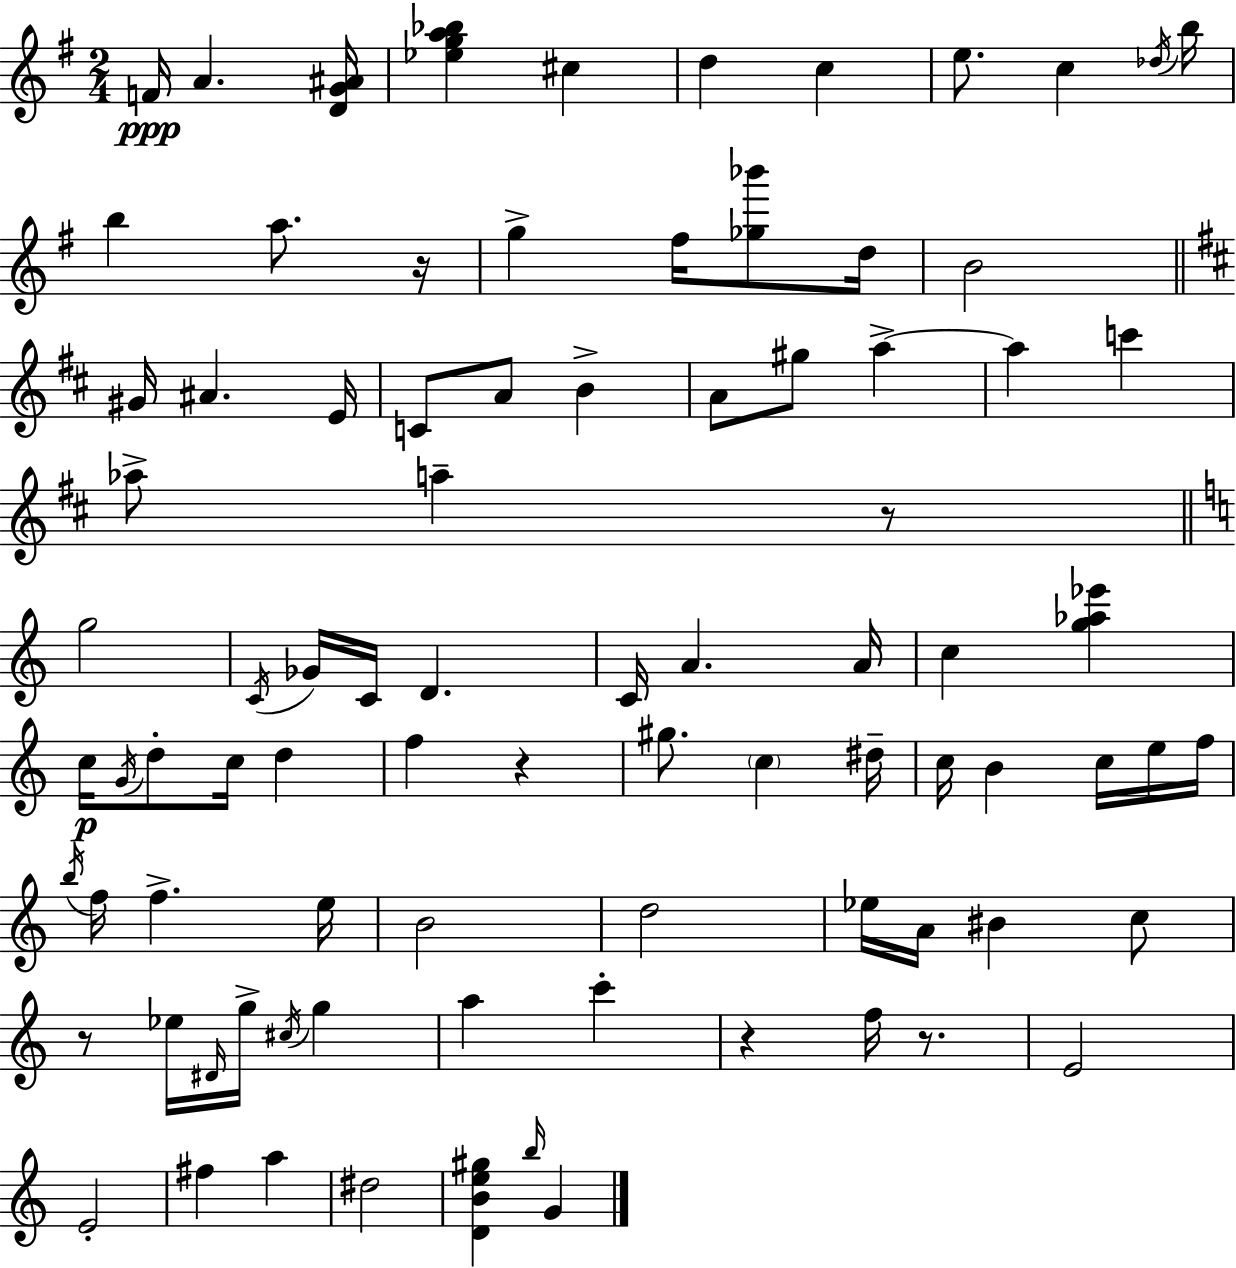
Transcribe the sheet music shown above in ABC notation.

X:1
T:
M:2/4
L:1/8
K:Em
!ppp!=F/2 A3 [DG^A]/2 | [_ega_b]2 ^c2 | d2 c2 | e3/2 c2 {/_d/2} b/2 |
b2 a3/2 z/2 | !accent!g2 f/2 [_g_b'] d/2 | B4 ||
K:Bm
^G/2 ^A3 E/2 | =C A !accent!B2 | A ^g !accent!a2- | a2 =c'2 |
!accent!_a !tenuto!=a2 z ||
K:C
g4 | {/C/2} _G/2 C/2 D3 | C/2 A3 A/2 | c2 [g_a_e']2 |
!p!c/2 {/G/2} .d c/2 d2 | f2 z2 | ^g3/2 c2 !tenuto!^d/2 | c/2 B2 c/2 e/2 f/2 |
{/b/2} f/2 !accent!f3 e/2 | B4 | d4 | _e/2 A/2 ^B2 c |
z _e/2 {^D/2} !accent!g/2 {/^c/2} g2 | a2 .c'2 | z2 f/2 z3/2 | E4 |
.E4 | ^f2 a2 | ^d4 | [DBe^g]2 {b/2} =G2 |]